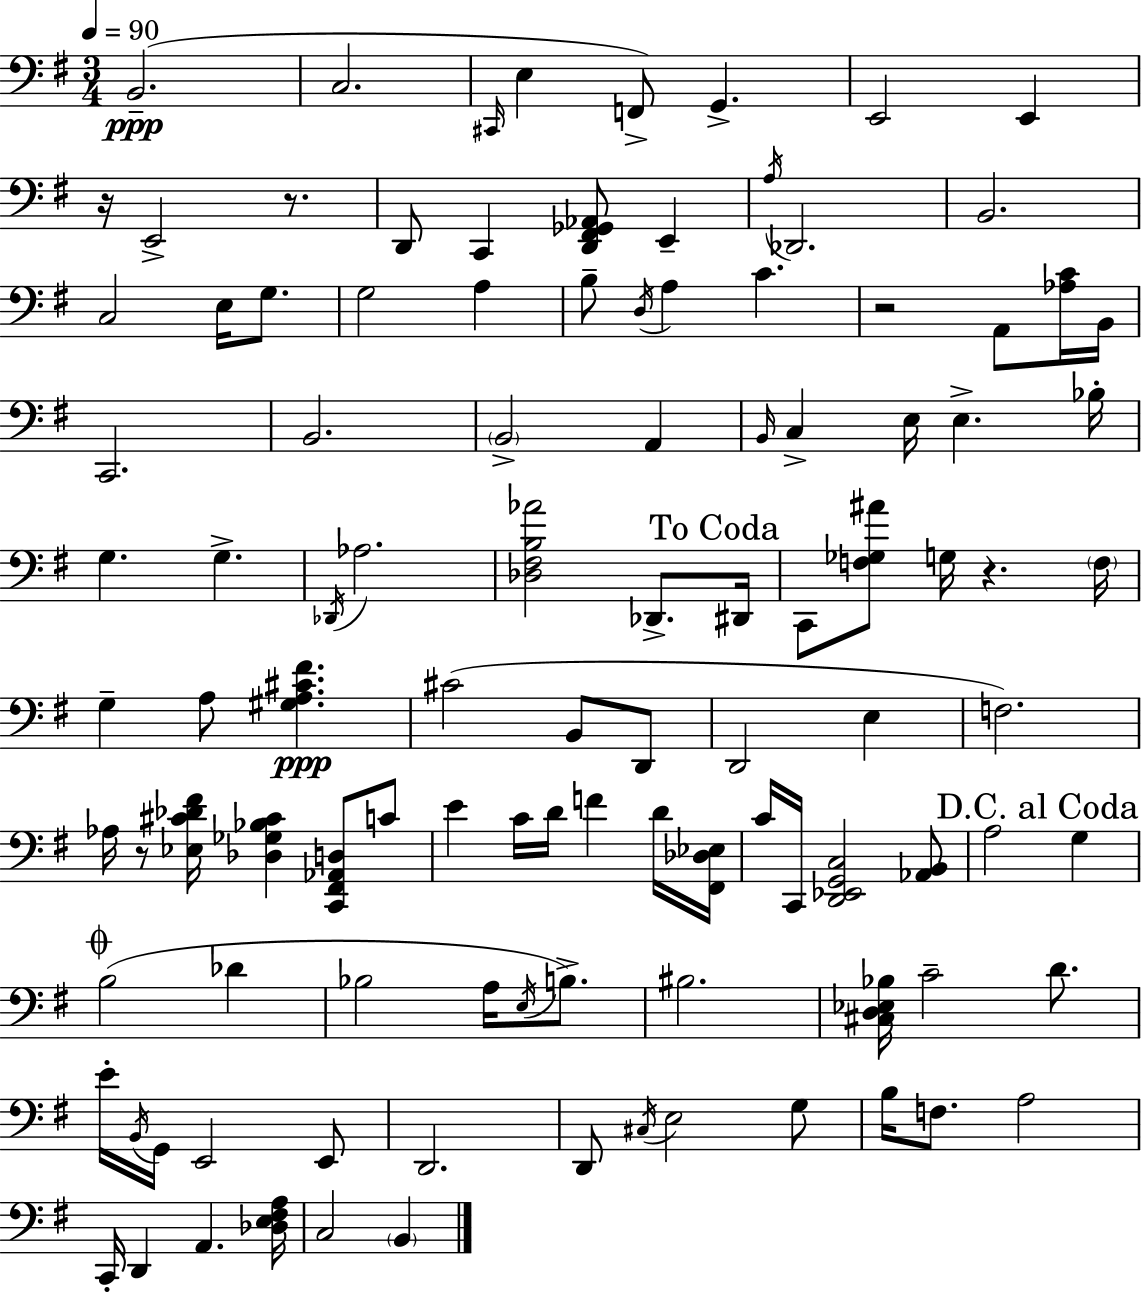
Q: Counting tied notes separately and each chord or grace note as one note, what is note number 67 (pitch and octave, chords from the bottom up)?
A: D4